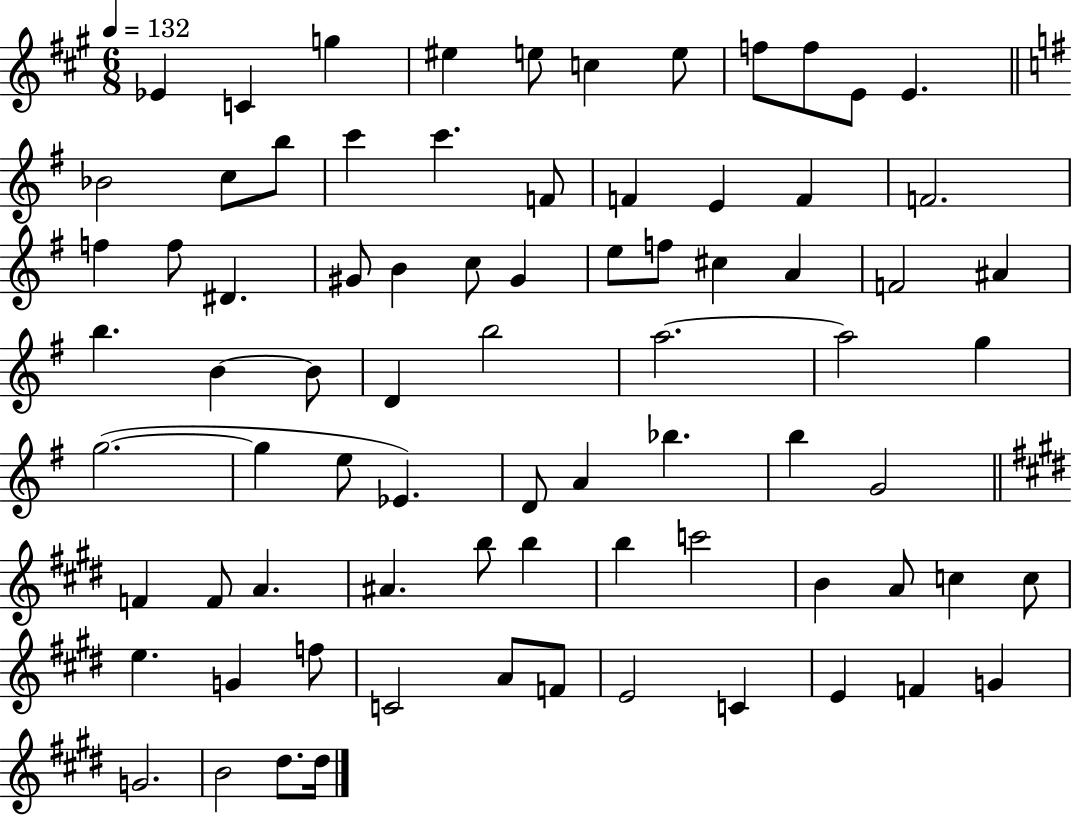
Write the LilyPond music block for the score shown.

{
  \clef treble
  \numericTimeSignature
  \time 6/8
  \key a \major
  \tempo 4 = 132
  ees'4 c'4 g''4 | eis''4 e''8 c''4 e''8 | f''8 f''8 e'8 e'4. | \bar "||" \break \key e \minor bes'2 c''8 b''8 | c'''4 c'''4. f'8 | f'4 e'4 f'4 | f'2. | \break f''4 f''8 dis'4. | gis'8 b'4 c''8 gis'4 | e''8 f''8 cis''4 a'4 | f'2 ais'4 | \break b''4. b'4~ b'8 | d'4 b''2 | a''2.~ | a''2 g''4 | \break g''2.~( | g''4 e''8 ees'4.) | d'8 a'4 bes''4. | b''4 g'2 | \break \bar "||" \break \key e \major f'4 f'8 a'4. | ais'4. b''8 b''4 | b''4 c'''2 | b'4 a'8 c''4 c''8 | \break e''4. g'4 f''8 | c'2 a'8 f'8 | e'2 c'4 | e'4 f'4 g'4 | \break g'2. | b'2 dis''8. dis''16 | \bar "|."
}